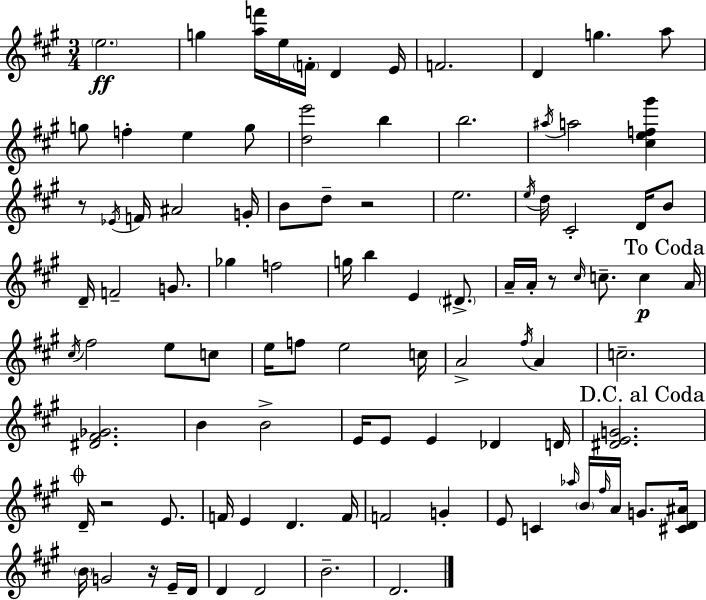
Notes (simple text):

E5/h. G5/q [A5,F6]/s E5/s F4/s D4/q E4/s F4/h. D4/q G5/q. A5/e G5/e F5/q E5/q G5/e [D5,E6]/h B5/q B5/h. {A#5/s} A5/h [C#5,E5,F5,G#6]/q R/e {Eb4/s} F4/s A#4/h G4/s B4/e D5/e R/h E5/h. {E5/s} D5/s C#4/h D4/s B4/e D4/s F4/h G4/e. Gb5/q F5/h G5/s B5/q E4/q D#4/e. A4/s A4/s R/e {C#5/s} C5/e. C5/q A4/s {C#5/s} F#5/h E5/e C5/e E5/s F5/e E5/h C5/s A4/h {F#5/s} A4/q C5/h. [D#4,F#4,Gb4]/h. B4/q B4/h E4/s E4/e E4/q Db4/q D4/s [D#4,E4,G4]/h. D4/s R/h E4/e. F4/s E4/q D4/q. F4/s F4/h G4/q E4/e C4/q {Ab5/s} B4/s {F#5/s} A4/s G4/e. [C#4,D4,A#4]/s B4/s G4/h R/s E4/s D4/s D4/q D4/h B4/h. D4/h.